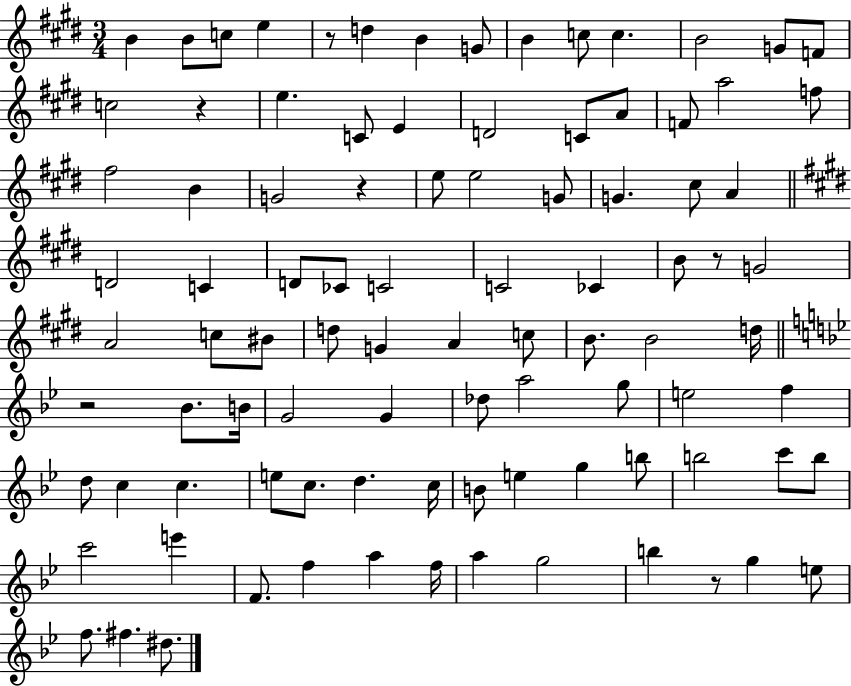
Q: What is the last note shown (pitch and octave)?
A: D#5